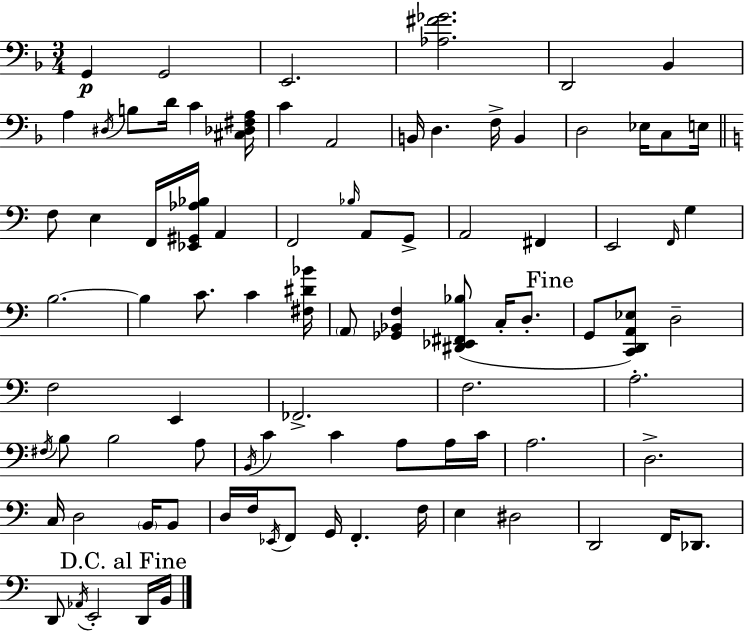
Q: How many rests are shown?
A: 0